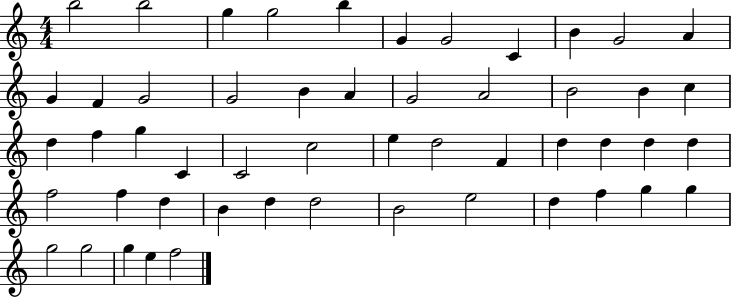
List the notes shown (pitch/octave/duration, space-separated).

B5/h B5/h G5/q G5/h B5/q G4/q G4/h C4/q B4/q G4/h A4/q G4/q F4/q G4/h G4/h B4/q A4/q G4/h A4/h B4/h B4/q C5/q D5/q F5/q G5/q C4/q C4/h C5/h E5/q D5/h F4/q D5/q D5/q D5/q D5/q F5/h F5/q D5/q B4/q D5/q D5/h B4/h E5/h D5/q F5/q G5/q G5/q G5/h G5/h G5/q E5/q F5/h